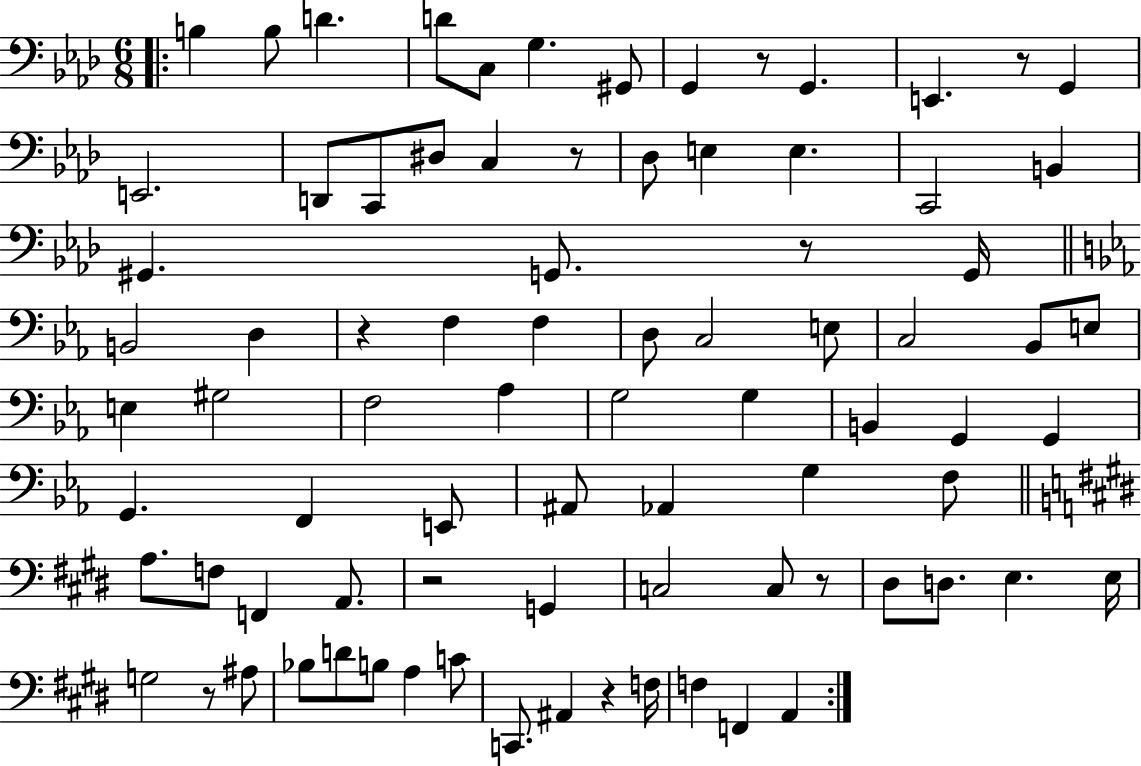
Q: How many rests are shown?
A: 9